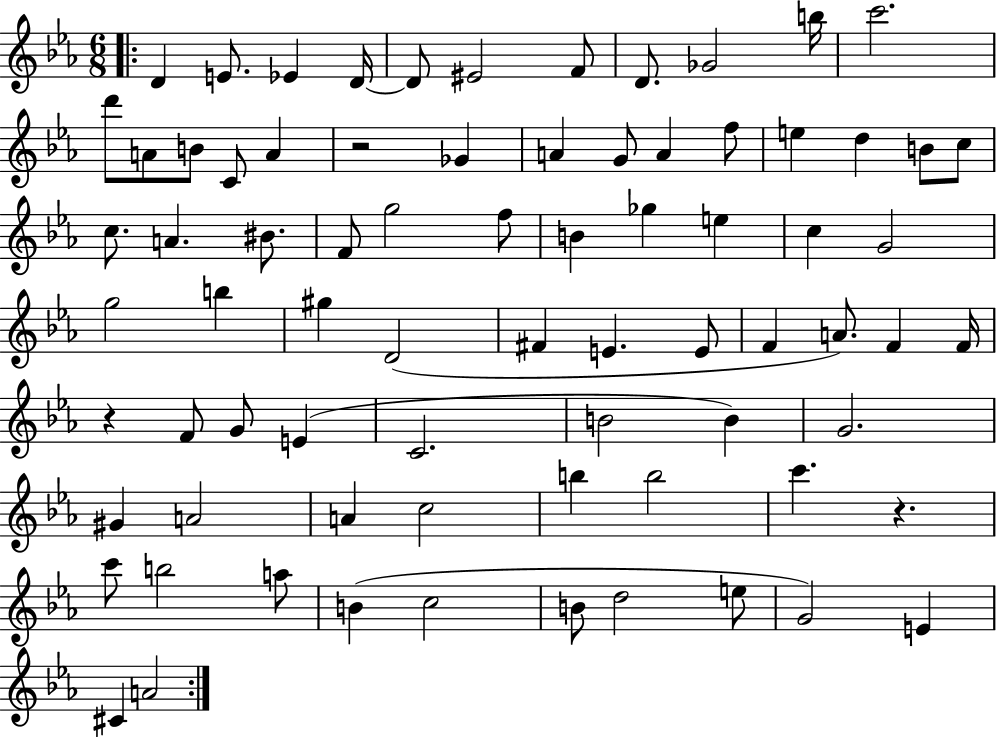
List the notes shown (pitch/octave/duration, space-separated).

D4/q E4/e. Eb4/q D4/s D4/e E#4/h F4/e D4/e. Gb4/h B5/s C6/h. D6/e A4/e B4/e C4/e A4/q R/h Gb4/q A4/q G4/e A4/q F5/e E5/q D5/q B4/e C5/e C5/e. A4/q. B#4/e. F4/e G5/h F5/e B4/q Gb5/q E5/q C5/q G4/h G5/h B5/q G#5/q D4/h F#4/q E4/q. E4/e F4/q A4/e. F4/q F4/s R/q F4/e G4/e E4/q C4/h. B4/h B4/q G4/h. G#4/q A4/h A4/q C5/h B5/q B5/h C6/q. R/q. C6/e B5/h A5/e B4/q C5/h B4/e D5/h E5/e G4/h E4/q C#4/q A4/h